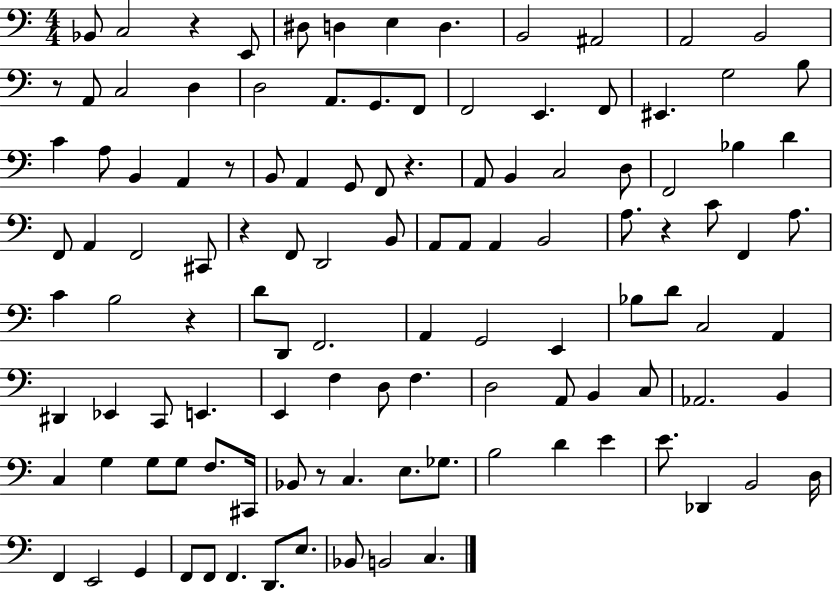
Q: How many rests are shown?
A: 8